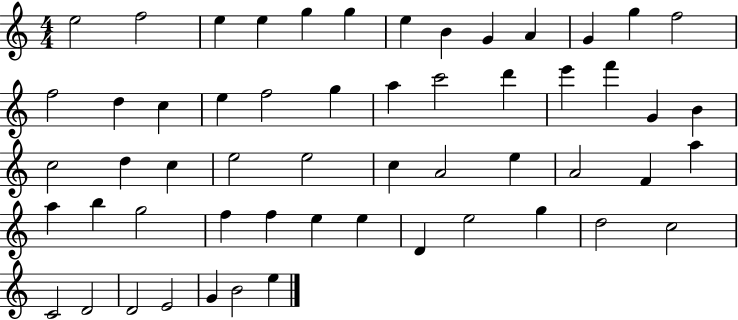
E5/h F5/h E5/q E5/q G5/q G5/q E5/q B4/q G4/q A4/q G4/q G5/q F5/h F5/h D5/q C5/q E5/q F5/h G5/q A5/q C6/h D6/q E6/q F6/q G4/q B4/q C5/h D5/q C5/q E5/h E5/h C5/q A4/h E5/q A4/h F4/q A5/q A5/q B5/q G5/h F5/q F5/q E5/q E5/q D4/q E5/h G5/q D5/h C5/h C4/h D4/h D4/h E4/h G4/q B4/h E5/q